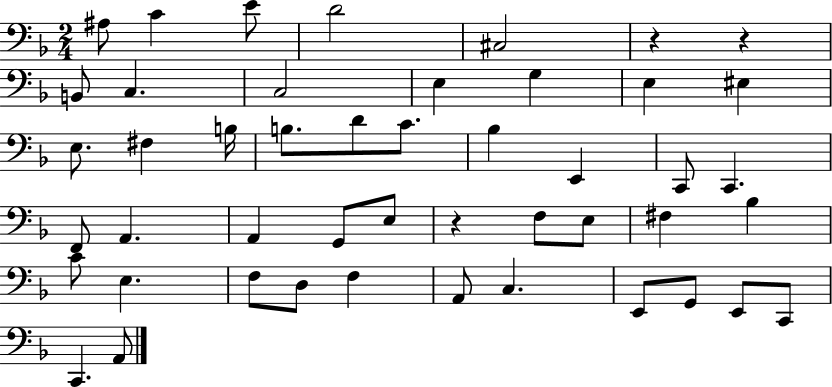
{
  \clef bass
  \numericTimeSignature
  \time 2/4
  \key f \major
  ais8 c'4 e'8 | d'2 | cis2 | r4 r4 | \break b,8 c4. | c2 | e4 g4 | e4 eis4 | \break e8. fis4 b16 | b8. d'8 c'8. | bes4 e,4 | c,8 c,4. | \break f,8 a,4. | a,4 g,8 e8 | r4 f8 e8 | fis4 bes4 | \break c'8 e4. | f8 d8 f4 | a,8 c4. | e,8 g,8 e,8 c,8 | \break c,4. a,8 | \bar "|."
}